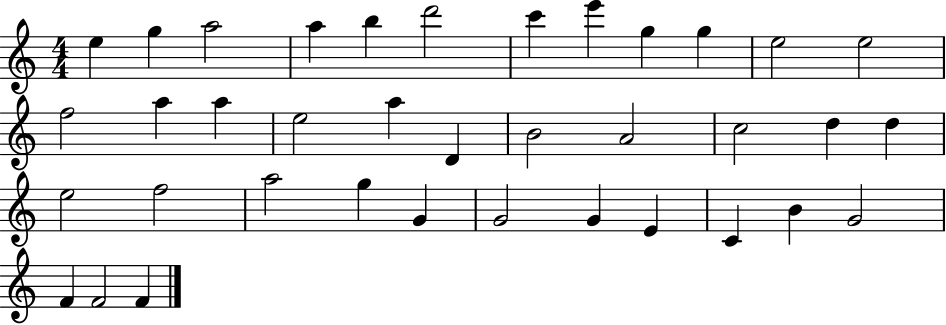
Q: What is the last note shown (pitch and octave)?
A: F4